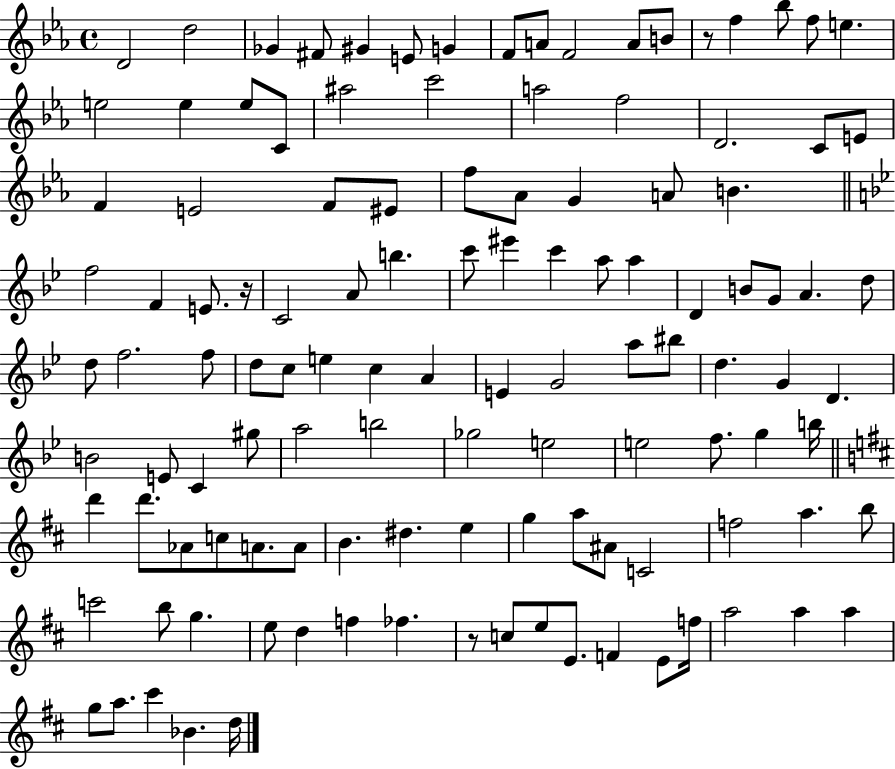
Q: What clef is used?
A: treble